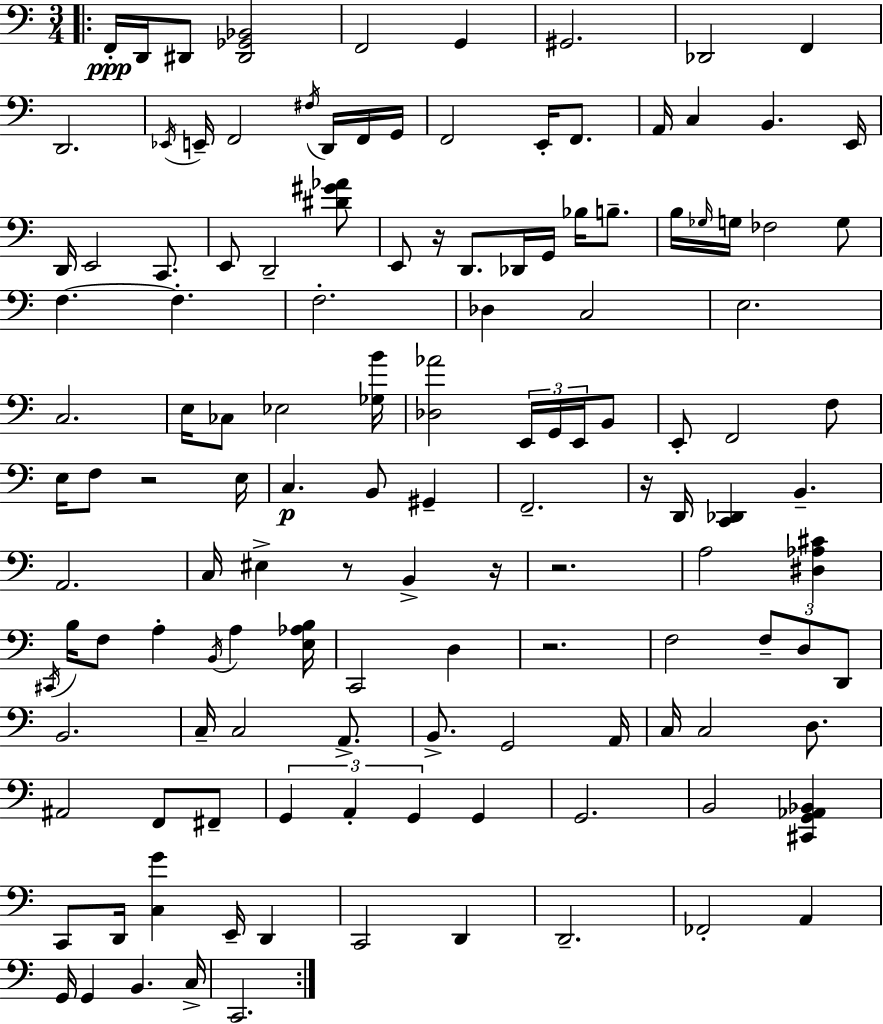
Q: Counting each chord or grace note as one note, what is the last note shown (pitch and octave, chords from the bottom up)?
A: C2